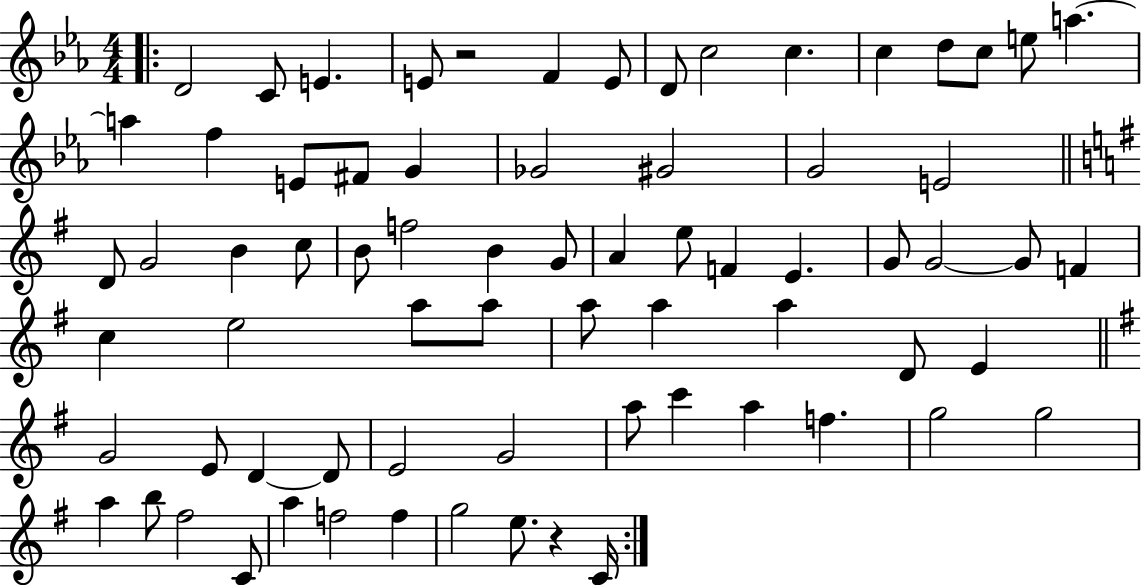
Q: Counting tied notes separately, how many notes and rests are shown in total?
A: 72